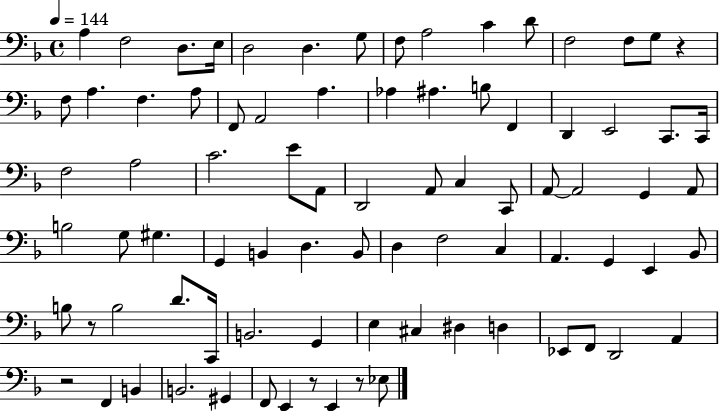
X:1
T:
M:C
L:1/8
Q:1/4=144
K:F clef=bass
A,2 F,4 D,3/2 E,/2 | D,4 D,3 G, | F, A,4 C2 D | F,4 F, G, z2 |
F, A,3 F,3 A, | F,, A,,4 A,3 | _A,2 ^A,3 =B, F,,2 | D,,2 E,,4 C,,3/2 C,,/2 |
F,4 A,4 | C6 E A,, | D,,4 A,, C,2 C,, | A,,- A,,4 G,,2 A,, |
=B,4 G, ^G,3 | G,,2 =B,,2 D,3 =B,, | D,2 F,4 C,2 | A,,3 G,,2 E,,2 B,, |
=B, z =B,4 D3/2 C,,/2 | =B,,6 G,,2 | E,2 ^C,2 ^D,2 =D,2 | _E,, F,, D,,4 A,,2 |
z4 F,,2 =B,,2 | =B,,6 ^G,,2 | F,, E,,2 z E,,2 z _E, |]